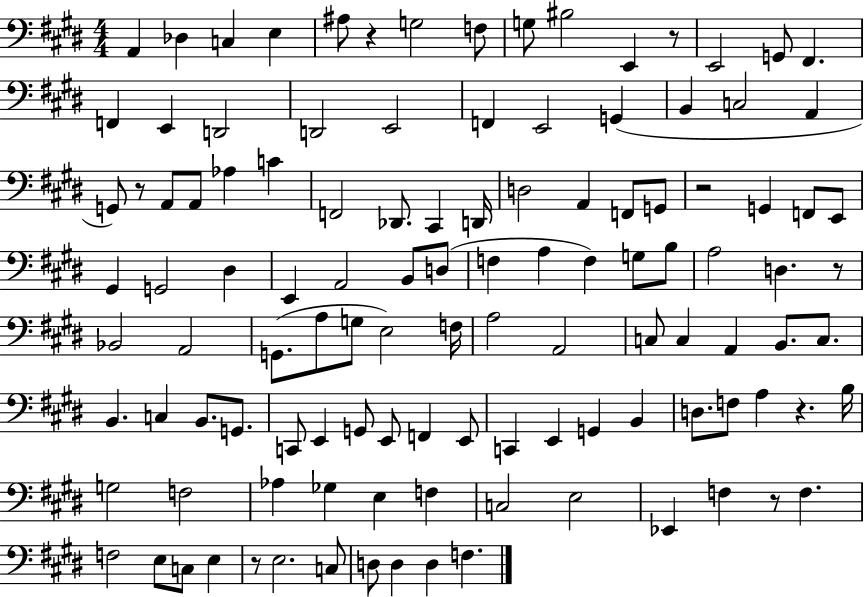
A2/q Db3/q C3/q E3/q A#3/e R/q G3/h F3/e G3/e B#3/h E2/q R/e E2/h G2/e F#2/q. F2/q E2/q D2/h D2/h E2/h F2/q E2/h G2/q B2/q C3/h A2/q G2/e R/e A2/e A2/e Ab3/q C4/q F2/h Db2/e. C#2/q D2/s D3/h A2/q F2/e G2/e R/h G2/q F2/e E2/e G#2/q G2/h D#3/q E2/q A2/h B2/e D3/e F3/q A3/q F3/q G3/e B3/e A3/h D3/q. R/e Bb2/h A2/h G2/e. A3/e G3/e E3/h F3/s A3/h A2/h C3/e C3/q A2/q B2/e. C3/e. B2/q. C3/q B2/e. G2/e. C2/e E2/q G2/e E2/e F2/q E2/e C2/q E2/q G2/q B2/q D3/e. F3/e A3/q R/q. B3/s G3/h F3/h Ab3/q Gb3/q E3/q F3/q C3/h E3/h Eb2/q F3/q R/e F3/q. F3/h E3/e C3/e E3/q R/e E3/h. C3/e D3/e D3/q D3/q F3/q.